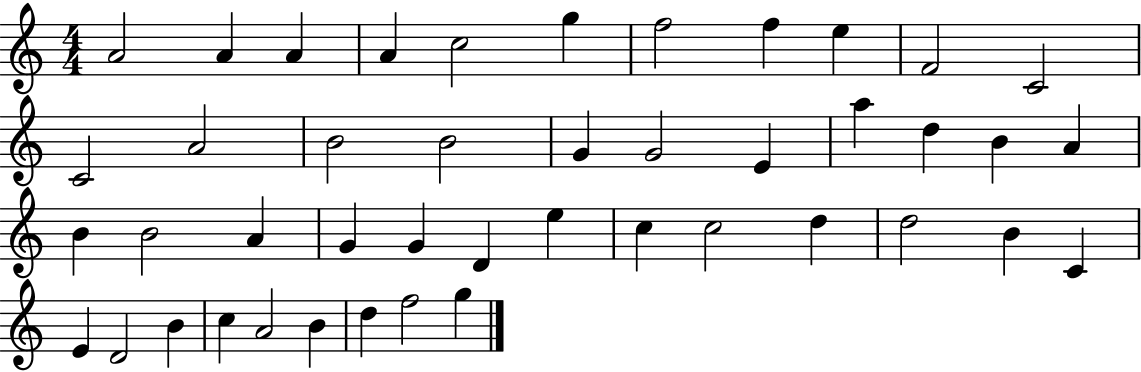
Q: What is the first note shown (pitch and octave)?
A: A4